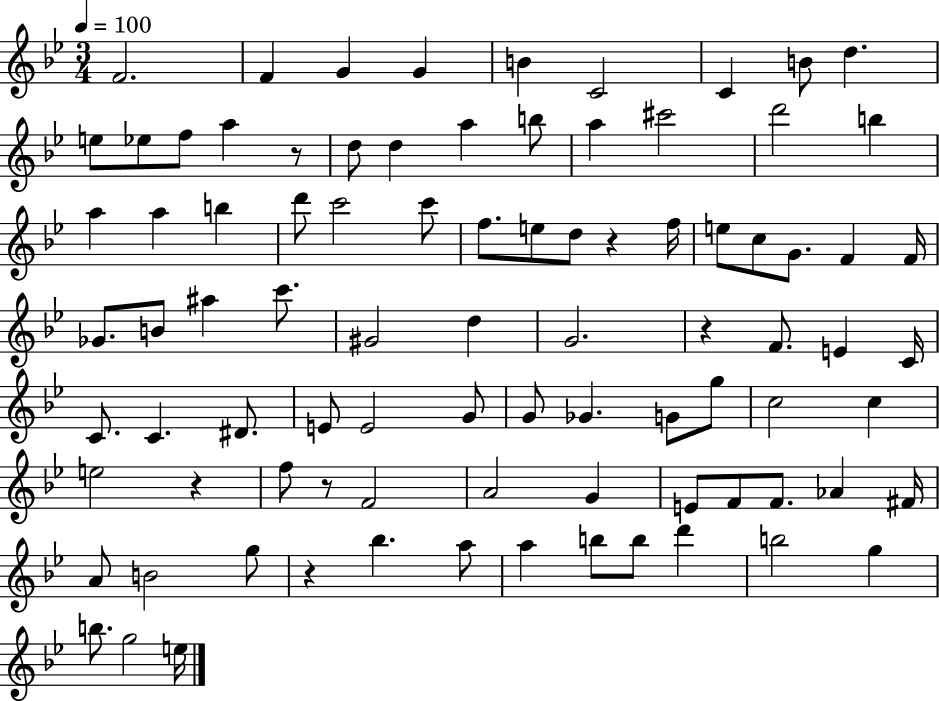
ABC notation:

X:1
T:
M:3/4
L:1/8
Q:1/4=100
K:Bb
F6 | F2 G2 G2 | =B2 C4 | C2 =B d3 |
=e _e f a2 z | d d2 a2 =b | a2 ^c'4 | d'4 =b2 |
a2 a2 =b2 | d' c'4 c' | f3/2 =e d z2 f/2 | =e c G3/2 F2 F/2 |
_G3/2 =B ^a2 c'3/2 | ^G4 d2 | G6 | z2 F3/2 =E2 C/2 |
C3/2 C3 ^D3/2 | =E =E4 G | G _G3 =G =g | c4 c2 |
=e4 z2 | f z F4 | A4 G2 | =E F F3/2 _A2 ^F/2 |
A =B4 g | z2 b3 a | a2 =b =b d'2 | =b4 g2 |
=b3/2 g4 =e/2 |]